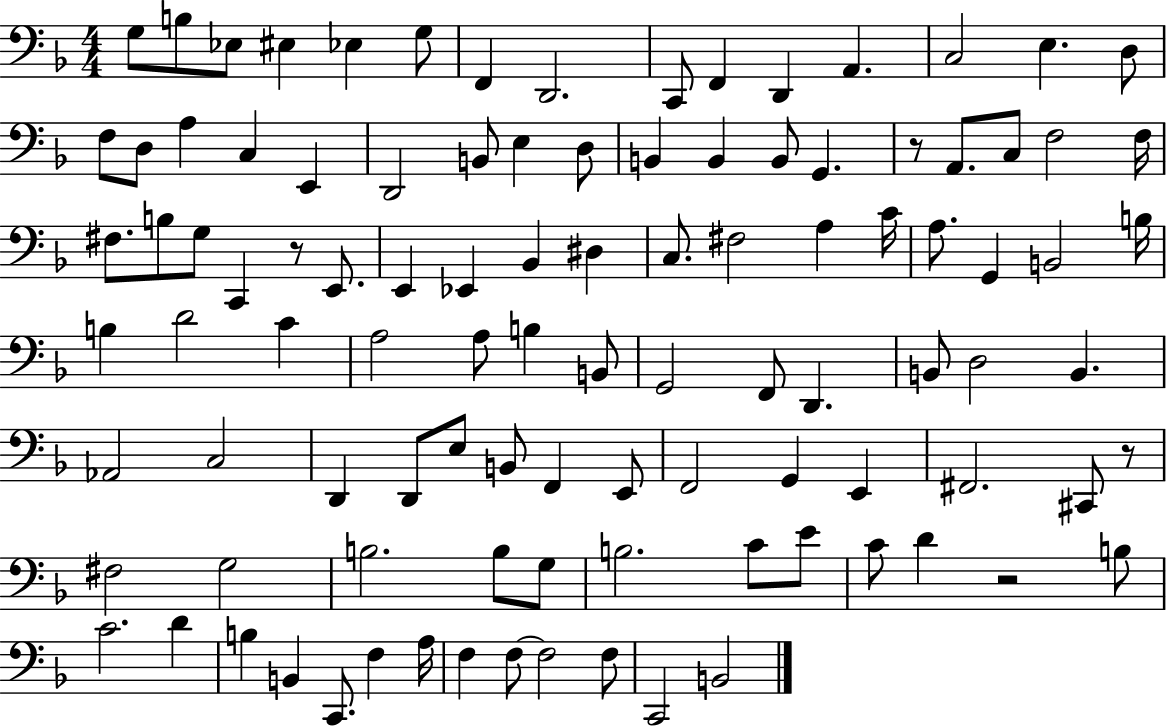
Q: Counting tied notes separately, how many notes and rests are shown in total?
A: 103